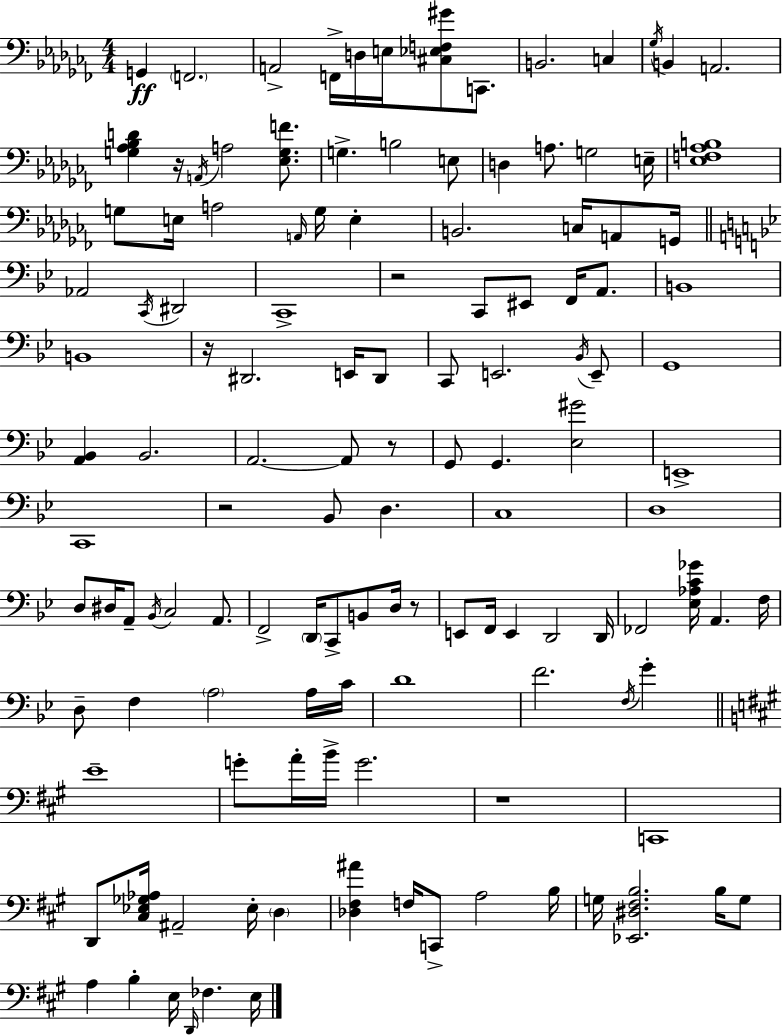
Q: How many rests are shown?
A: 7